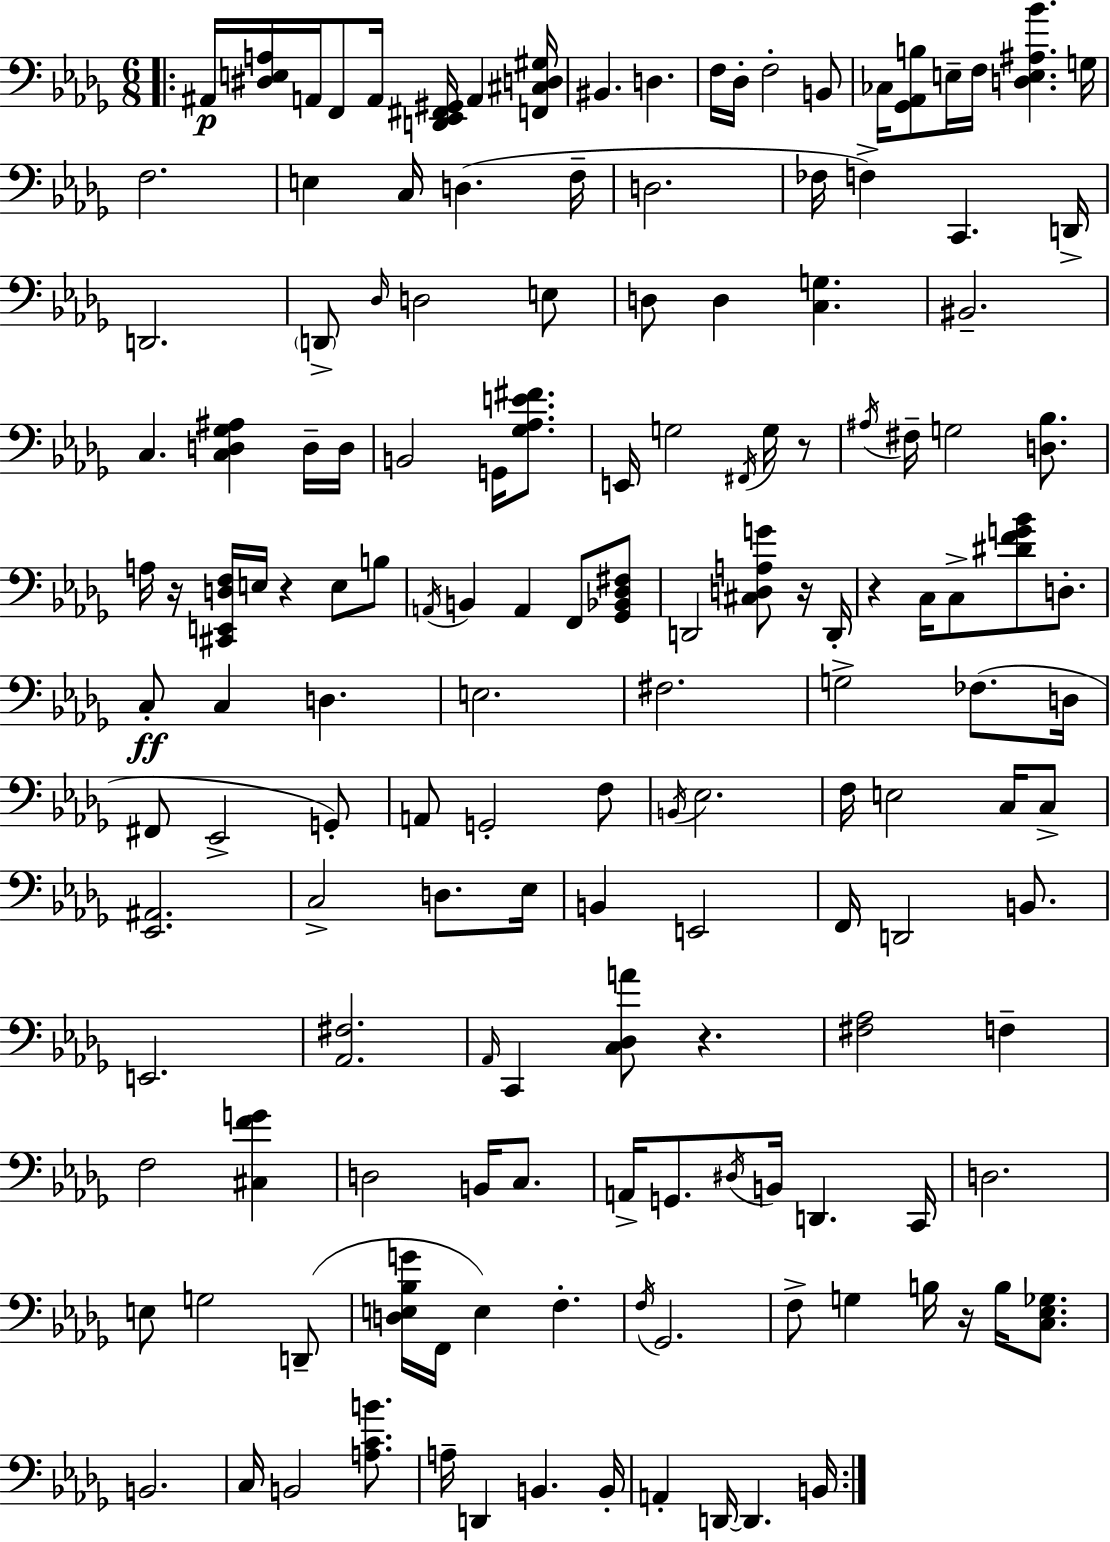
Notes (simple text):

A#2/s [D#3,E3,A3]/s A2/s F2/e A2/s [D2,Eb2,F#2,G#2]/s A2/q [F2,C#3,D3,G#3]/s B#2/q. D3/q. F3/s Db3/s F3/h B2/e Cb3/s [Gb2,Ab2,B3]/e E3/s F3/s [D3,E3,A#3,Bb4]/q. G3/s F3/h. E3/q C3/s D3/q. F3/s D3/h. Fb3/s F3/q C2/q. D2/s D2/h. D2/e {Db3/s} D3/h E3/e D3/e D3/q [C3,G3]/q. B#2/h. C3/q. [C3,D3,Gb3,A#3]/q D3/s D3/s B2/h G2/s [Gb3,Ab3,E4,F#4]/e. E2/s G3/h {F#2/s} G3/s R/e {A#3/s} F#3/s G3/h [D3,Bb3]/e. A3/s R/s [C#2,E2,D3,F3]/s E3/s R/q E3/e B3/e {A2/s} B2/q A2/q F2/e [Gb2,Bb2,Db3,F#3]/e D2/h [C#3,D3,A3,G4]/e R/s D2/s R/q C3/s C3/e [D#4,F4,G4,Bb4]/e D3/e. C3/e C3/q D3/q. E3/h. F#3/h. G3/h Fb3/e. D3/s F#2/e Eb2/h G2/e A2/e G2/h F3/e {B2/s} Eb3/h. F3/s E3/h C3/s C3/e [Eb2,A#2]/h. C3/h D3/e. Eb3/s B2/q E2/h F2/s D2/h B2/e. E2/h. [Ab2,F#3]/h. {Ab2/s} C2/q [C3,Db3,A4]/e R/q. [F#3,Ab3]/h F3/q F3/h [C#3,F4,G4]/q D3/h B2/s C3/e. A2/s G2/e. {D#3/s} B2/s D2/q. C2/s D3/h. E3/e G3/h D2/e [D3,E3,Bb3,G4]/s F2/s E3/q F3/q. {F3/s} Gb2/h. F3/e G3/q B3/s R/s B3/s [C3,Eb3,Gb3]/e. B2/h. C3/s B2/h [A3,C4,B4]/e. A3/s D2/q B2/q. B2/s A2/q D2/s D2/q. B2/s